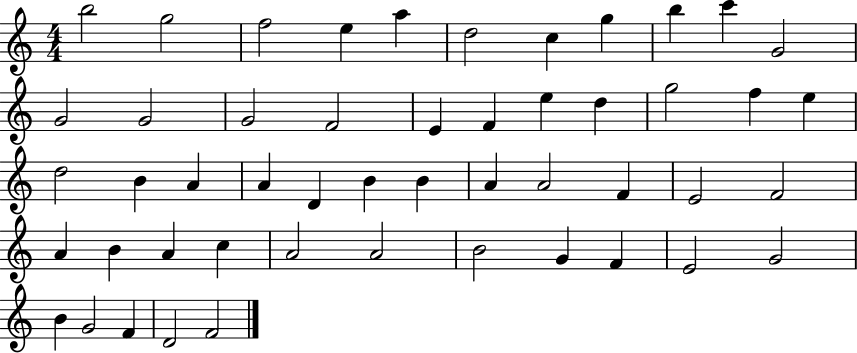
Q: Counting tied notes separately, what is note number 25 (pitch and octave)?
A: A4